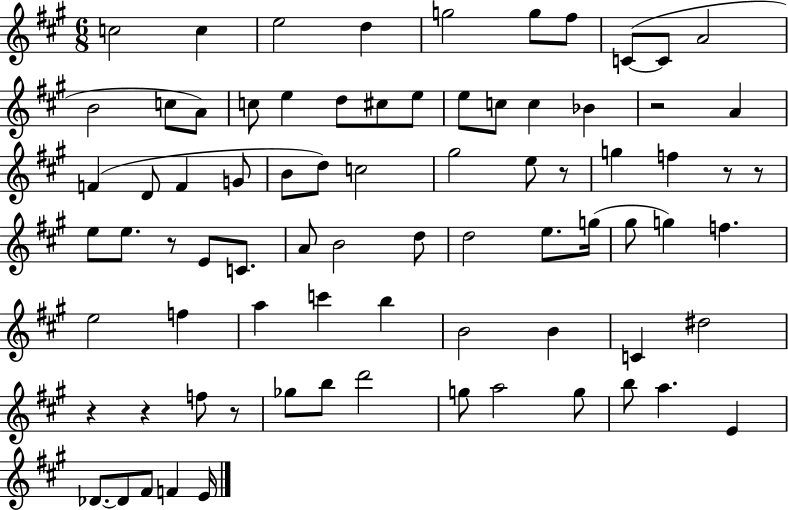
X:1
T:
M:6/8
L:1/8
K:A
=c4 =c2 | e4 d2 | =g4 =g f | (=C- =C A4 |
B4 =c A) | =c e2 d ^c e | e =c =c2 _B2 | z4 A2 |
(=F2 D =F2 =G | B d) =c4 | g4 e z | =g2 =f2 z z |
e e3/2 z E =C3/2 | A B4 d | d4 e3/2 (=g/2 | g =g2) =f3 |
e4 =f2 | a2 =c'2 b2 | B4 B2 | =C2 ^d4 |
z2 z2 =f z | _g b d'4 | =g a4 =g | b a3 E2 |
_D3/2- _D F =F2 E/2 |]